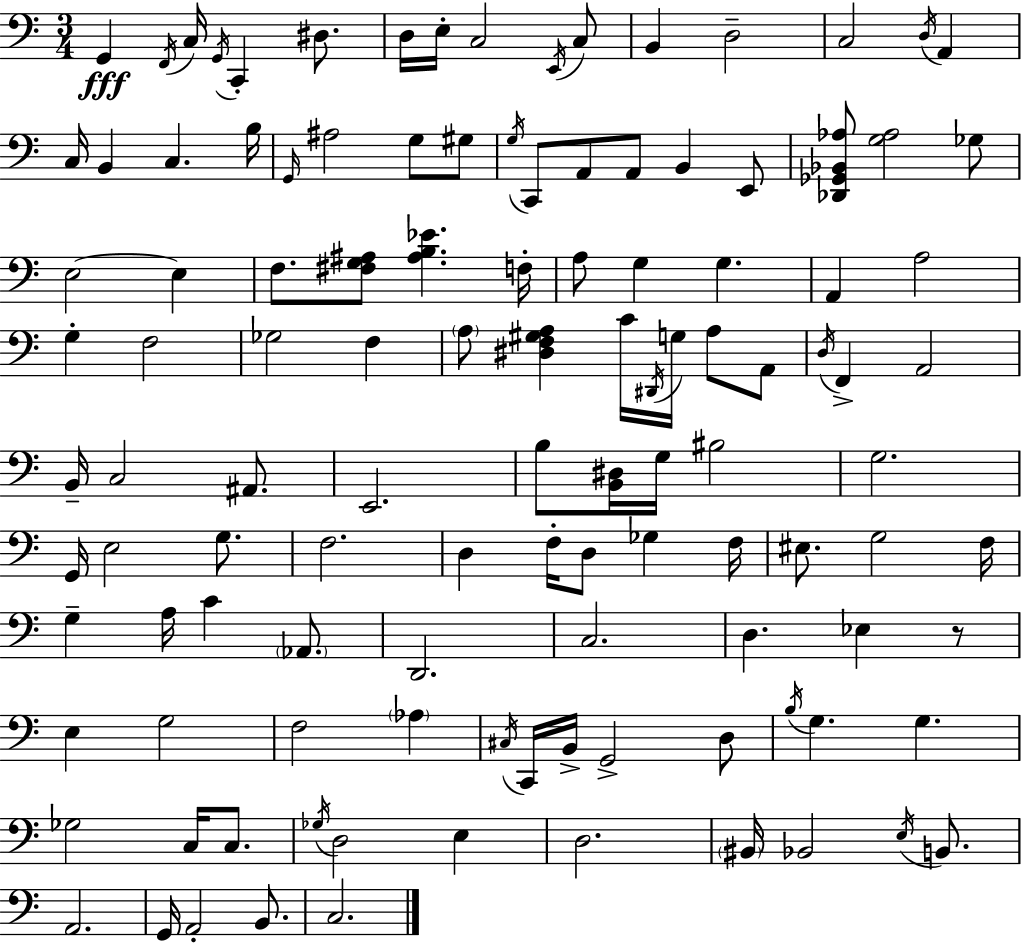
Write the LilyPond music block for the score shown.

{
  \clef bass
  \numericTimeSignature
  \time 3/4
  \key a \minor
  g,4\fff \acciaccatura { f,16 } c16 \acciaccatura { g,16 } c,4-. dis8. | d16 e16-. c2 \acciaccatura { e,16 } c8 | b,4 d2-- | c2 \acciaccatura { d16 } a,4 | \break c16 b,4 c4. b16 | \grace { g,16 } ais2 g8 gis8 | \acciaccatura { g16 } c,8 a,8 a,8 b,4 e,8 | <des, ges, bes, aes>8 <g aes>2 ges8 | \break e2~ e4 | f8. <fis g ais>8 <ais b ees'>4. f16-. | a8 g4 g4. | a,4 a2 | \break g4-. f2 | ges2 f4 | \parenthesize a8 <dis f gis a>4 c'16 \acciaccatura { dis,16 } g16 a8 a,8 | \acciaccatura { d16 } f,4-> a,2 | \break b,16-- c2 ais,8. | e,2. | b8 <b, dis>16 g16 bis2 | g2. | \break g,16 e2 g8. | f2. | d4 f16-. d8 ges4 f16 | eis8. g2 f16 | \break g4-- a16 c'4 \parenthesize aes,8. | d,2. | c2. | d4. ees4 r8 | \break e4 g2 | f2 \parenthesize aes4 | \acciaccatura { cis16 } c,16 b,16-> g,2-> d8 | \acciaccatura { b16 } g4. g4. | \break ges2 c16 c8. | \acciaccatura { ges16 } d2 e4 | d2. | \parenthesize bis,16 bes,2 \acciaccatura { e16 } b,8. | \break a,2. | g,16 a,2-. b,8. | c2. | \bar "|."
}